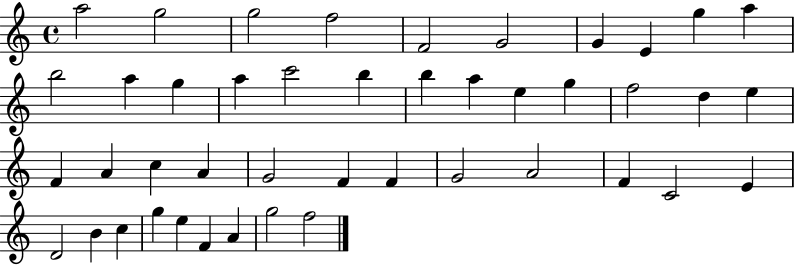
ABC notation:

X:1
T:
M:C
L:1/8
K:C
a4 g4 | g4 f4 | F4 G4 | G2 E2 g2 a2 |
b4 a2 g2 | a2 c'4 b2 | b2 a2 e2 g2 | f4 d2 e2 |
F2 A2 c2 A2 | G4 F2 F2 | G4 A4 | F2 C4 E2 |
D4 B2 c2 | g2 e2 F2 A2 | g4 f4 |]